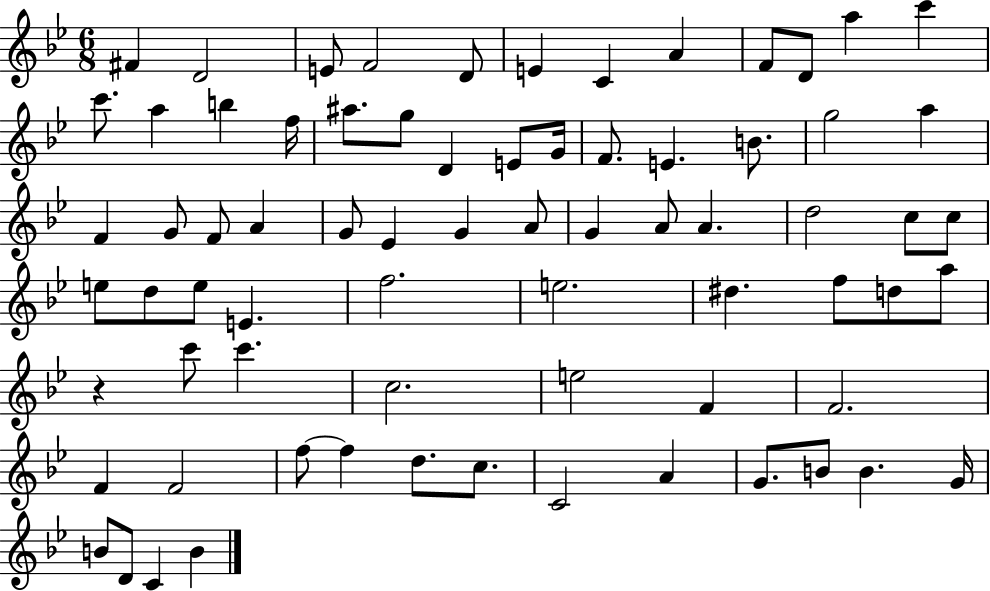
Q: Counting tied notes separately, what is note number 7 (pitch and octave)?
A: C4